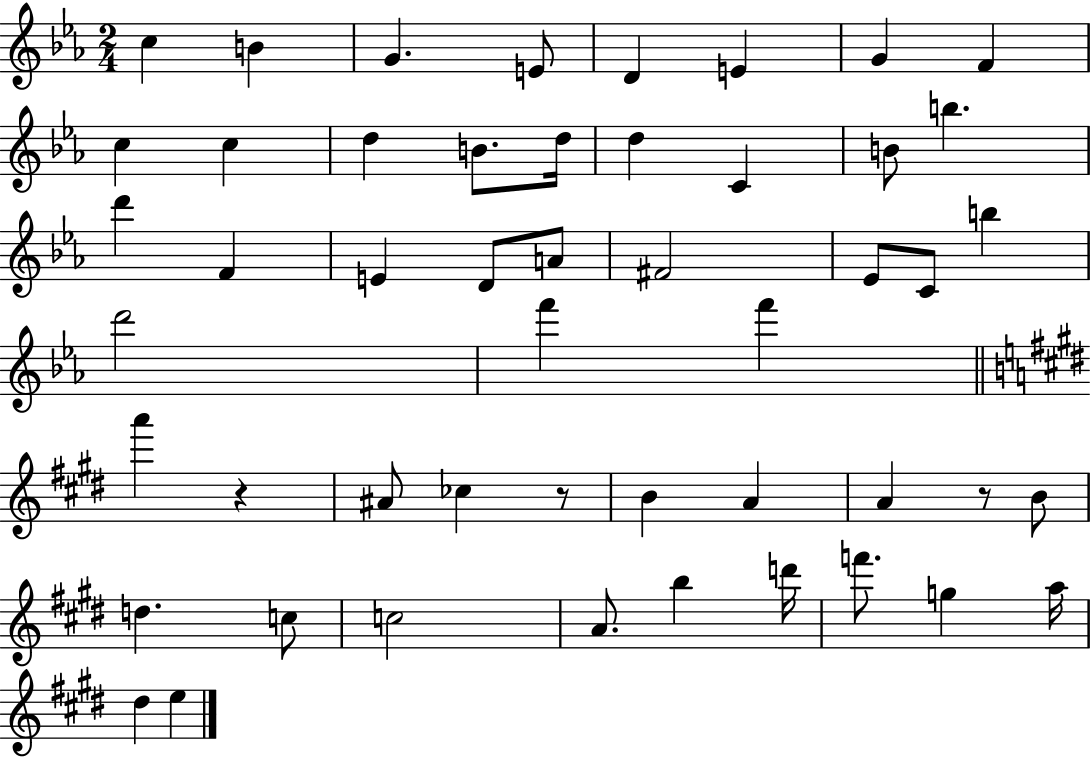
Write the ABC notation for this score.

X:1
T:
M:2/4
L:1/8
K:Eb
c2 =B2 | G3 =E | D2 =E2 | G2 F2 |
c2 c2 | d2 =B3/2 d/2 | d2 C2 | =B =b3 |
d'2 F2 | =E2 D =A | ^F4 | E C =b2 |
d'4 | f'2 f'2 ||
K:E
a'2 z2 | ^A _c2 z | B2 A2 | A2 z B |
=d3 =c | =c4 | A3/2 b2 =d'/2 | =f'3/2 =g2 a/2 |
d2 e2 |]